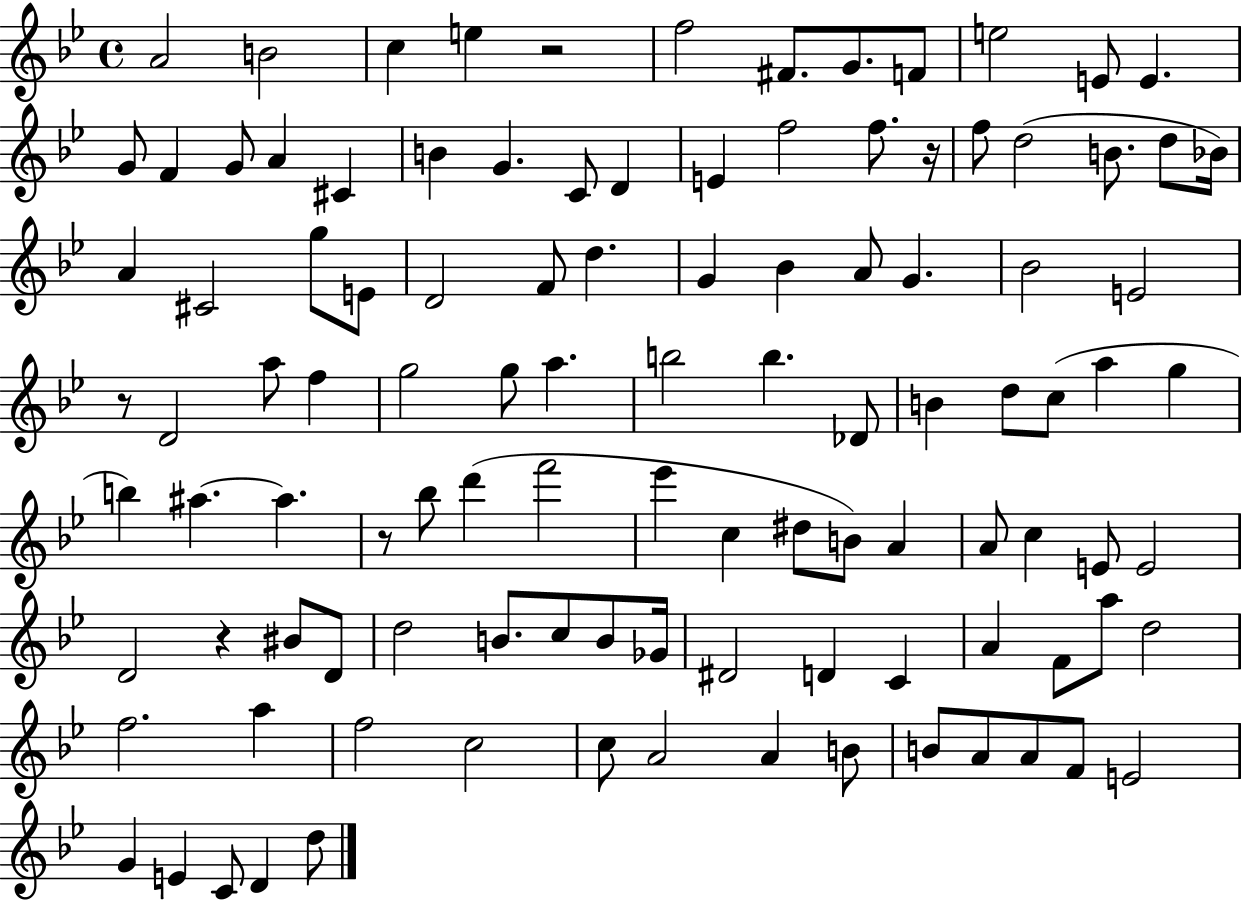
{
  \clef treble
  \time 4/4
  \defaultTimeSignature
  \key bes \major
  a'2 b'2 | c''4 e''4 r2 | f''2 fis'8. g'8. f'8 | e''2 e'8 e'4. | \break g'8 f'4 g'8 a'4 cis'4 | b'4 g'4. c'8 d'4 | e'4 f''2 f''8. r16 | f''8 d''2( b'8. d''8 bes'16) | \break a'4 cis'2 g''8 e'8 | d'2 f'8 d''4. | g'4 bes'4 a'8 g'4. | bes'2 e'2 | \break r8 d'2 a''8 f''4 | g''2 g''8 a''4. | b''2 b''4. des'8 | b'4 d''8 c''8( a''4 g''4 | \break b''4) ais''4.~ ais''4. | r8 bes''8 d'''4( f'''2 | ees'''4 c''4 dis''8 b'8) a'4 | a'8 c''4 e'8 e'2 | \break d'2 r4 bis'8 d'8 | d''2 b'8. c''8 b'8 ges'16 | dis'2 d'4 c'4 | a'4 f'8 a''8 d''2 | \break f''2. a''4 | f''2 c''2 | c''8 a'2 a'4 b'8 | b'8 a'8 a'8 f'8 e'2 | \break g'4 e'4 c'8 d'4 d''8 | \bar "|."
}